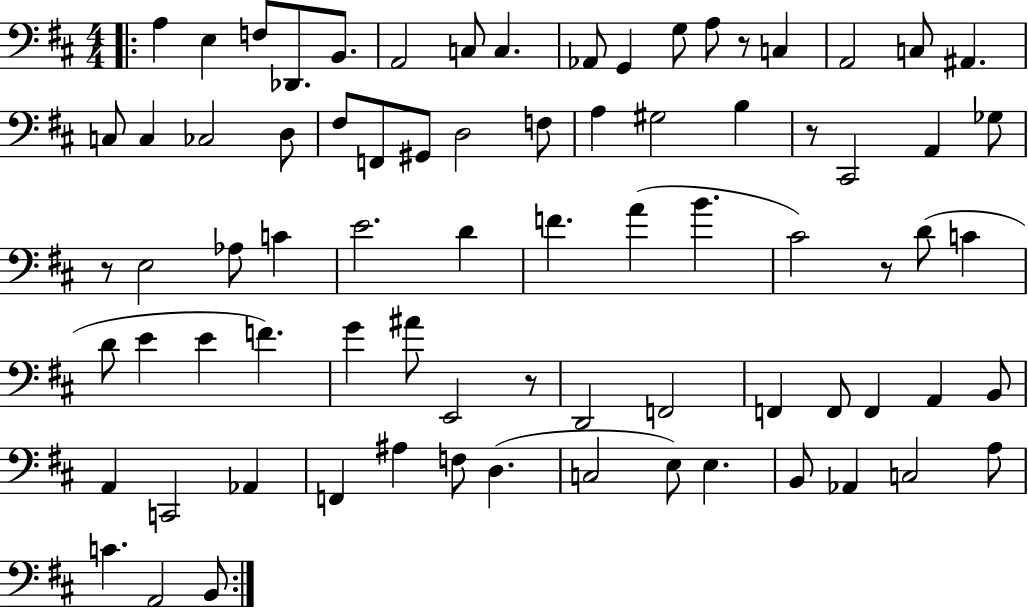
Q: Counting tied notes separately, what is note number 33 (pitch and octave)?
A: Ab3